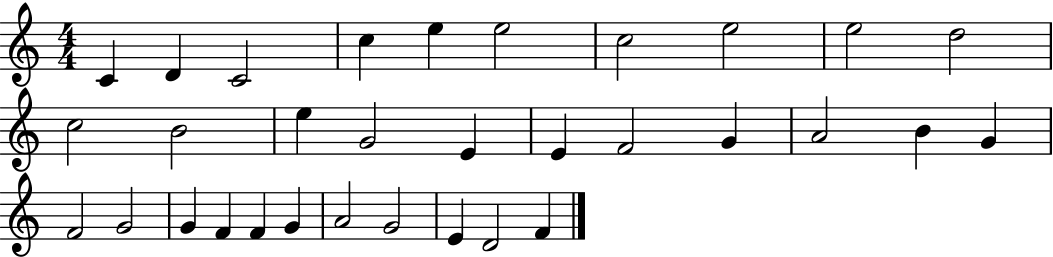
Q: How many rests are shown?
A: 0